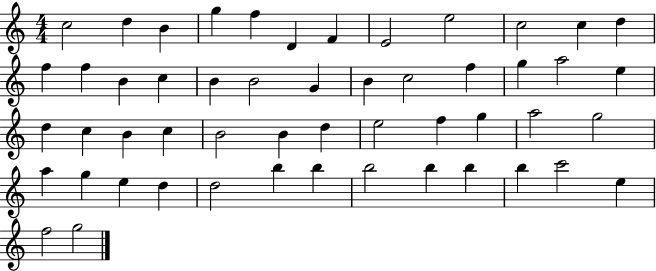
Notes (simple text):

C5/h D5/q B4/q G5/q F5/q D4/q F4/q E4/h E5/h C5/h C5/q D5/q F5/q F5/q B4/q C5/q B4/q B4/h G4/q B4/q C5/h F5/q G5/q A5/h E5/q D5/q C5/q B4/q C5/q B4/h B4/q D5/q E5/h F5/q G5/q A5/h G5/h A5/q G5/q E5/q D5/q D5/h B5/q B5/q B5/h B5/q B5/q B5/q C6/h E5/q F5/h G5/h